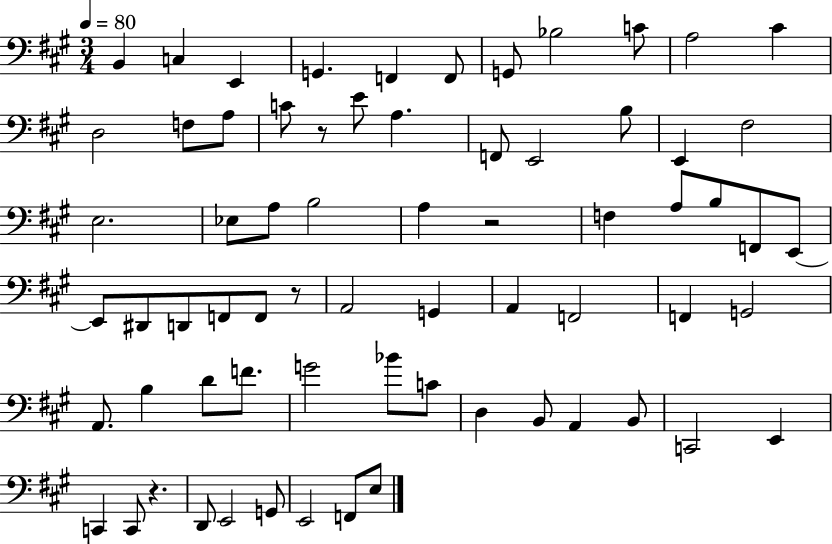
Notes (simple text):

B2/q C3/q E2/q G2/q. F2/q F2/e G2/e Bb3/h C4/e A3/h C#4/q D3/h F3/e A3/e C4/e R/e E4/e A3/q. F2/e E2/h B3/e E2/q F#3/h E3/h. Eb3/e A3/e B3/h A3/q R/h F3/q A3/e B3/e F2/e E2/e E2/e D#2/e D2/e F2/e F2/e R/e A2/h G2/q A2/q F2/h F2/q G2/h A2/e. B3/q D4/e F4/e. G4/h Bb4/e C4/e D3/q B2/e A2/q B2/e C2/h E2/q C2/q C2/e R/q. D2/e E2/h G2/e E2/h F2/e E3/e